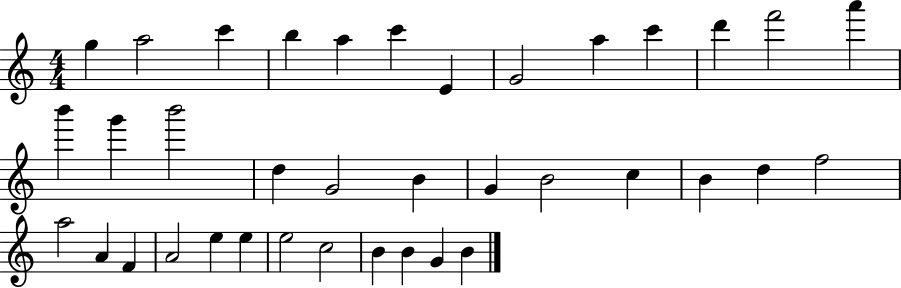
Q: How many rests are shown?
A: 0